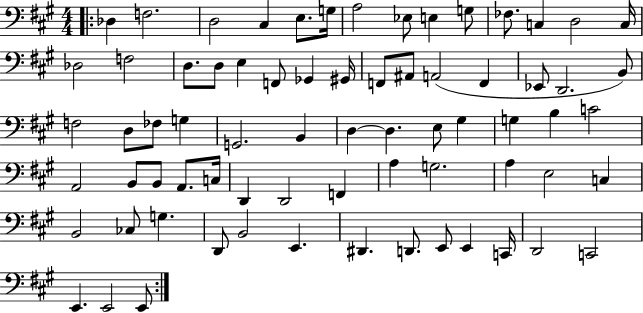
{
  \clef bass
  \numericTimeSignature
  \time 4/4
  \key a \major
  \repeat volta 2 { \bar ".|:" des4 f2. | d2 cis4 e8. g16 | a2 ees8 e4 g8 | fes8. c4 d2 c16 | \break des2 f2 | d8. d8 e4 f,8 ges,4 gis,16 | f,8 ais,8 a,2( f,4 | ees,8 d,2. b,8) | \break f2 d8 fes8 g4 | g,2. b,4 | d4~ d4. e8 gis4 | g4 b4 c'2 | \break a,2 b,8 b,8 a,8. c16 | d,4 d,2 f,4 | a4 g2. | a4 e2 c4 | \break b,2 ces8 g4. | d,8 b,2 e,4. | dis,4. d,8. e,8 e,4 c,16 | d,2 c,2 | \break e,4. e,2 e,8 | }
}